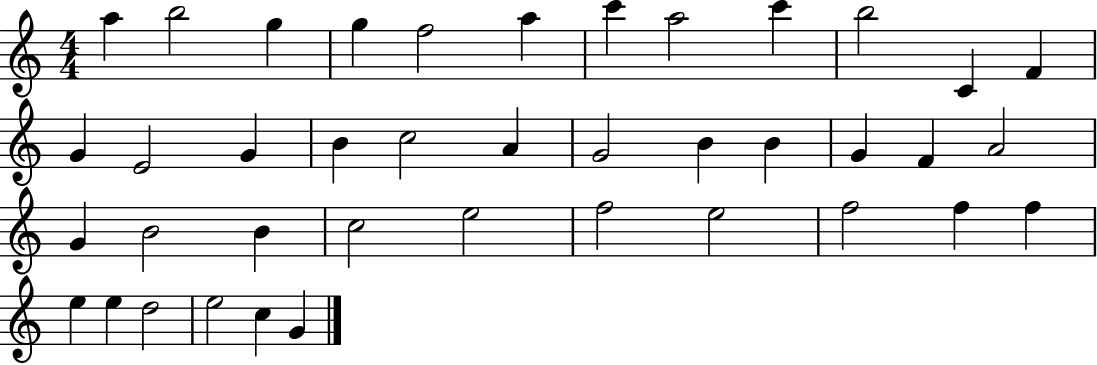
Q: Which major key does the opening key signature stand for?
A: C major